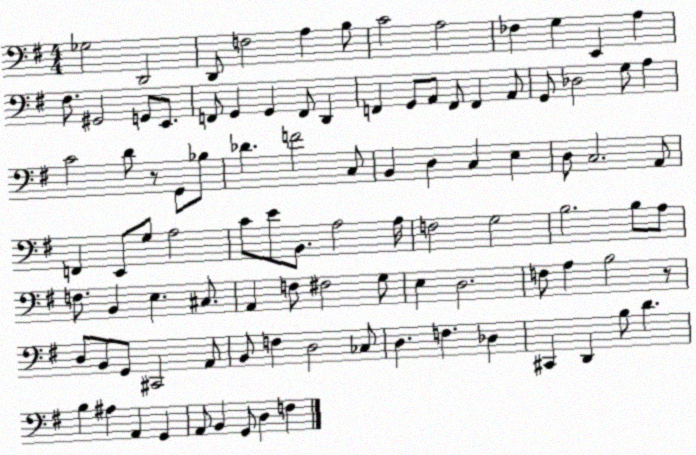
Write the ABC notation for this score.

X:1
T:
M:4/4
L:1/8
K:G clef=bass
_G,4 D,,4 | D,, =F,4 A,2 B, | C4 A,4 | _F,2 G,2 E,,2 A,2 |
F,3/2 ^G,,4 =G,, E,,3/2 | =F,, G,,2 G,,2 =F,, D,,2 | =F,,2 G,, A,, =F,, =F,,2 A,, | G,, _D,4 G, A,2 |
C4 D z G,, _B, | _D3 =F4 C, | B,,2 D,2 C,2 E,2 | D, C,6 A,, |
=F,,2 E,, G, A,4 | C E B,,3/2 A,4 A,/2 | =F,4 G,4 | B,6 B, A, |
=F,3/2 B,,2 E,3 ^C,3/2 | A,,2 =F, ^F,4 G, | E,2 D,6 | =F, A,2 B,4 z |
D, B,, G,, ^C,,4 A,, | B,, =F,2 D,4 _C, | D,3 =F,3 _D,2 | ^C,,2 D,,2 B, D3 |
B,2 ^A,2 =A,,2 G,,2 | A,, B,,2 G,, D,2 =F,2 |]